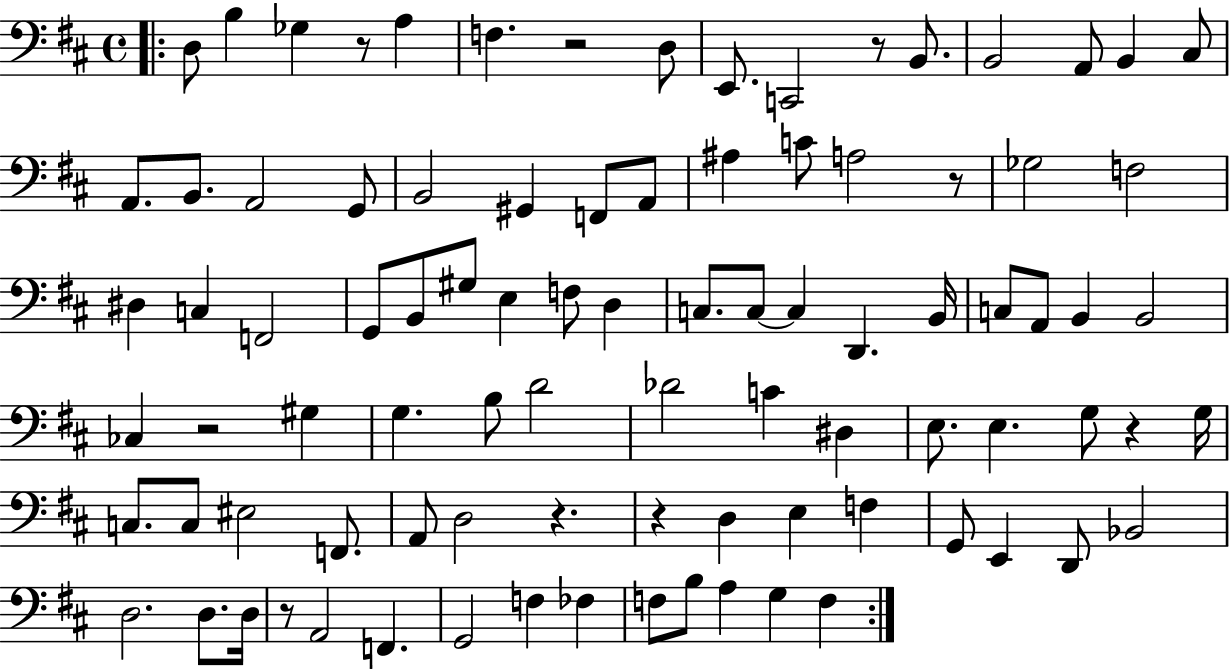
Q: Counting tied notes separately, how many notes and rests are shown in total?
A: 91